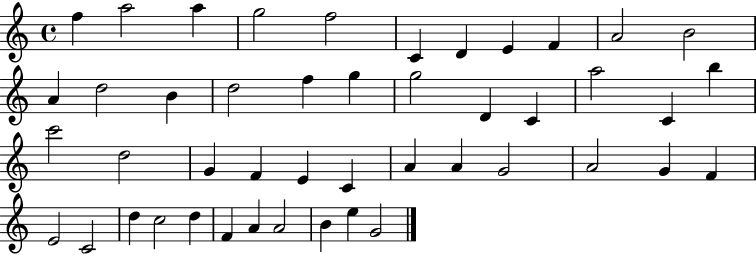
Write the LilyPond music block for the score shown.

{
  \clef treble
  \time 4/4
  \defaultTimeSignature
  \key c \major
  f''4 a''2 a''4 | g''2 f''2 | c'4 d'4 e'4 f'4 | a'2 b'2 | \break a'4 d''2 b'4 | d''2 f''4 g''4 | g''2 d'4 c'4 | a''2 c'4 b''4 | \break c'''2 d''2 | g'4 f'4 e'4 c'4 | a'4 a'4 g'2 | a'2 g'4 f'4 | \break e'2 c'2 | d''4 c''2 d''4 | f'4 a'4 a'2 | b'4 e''4 g'2 | \break \bar "|."
}